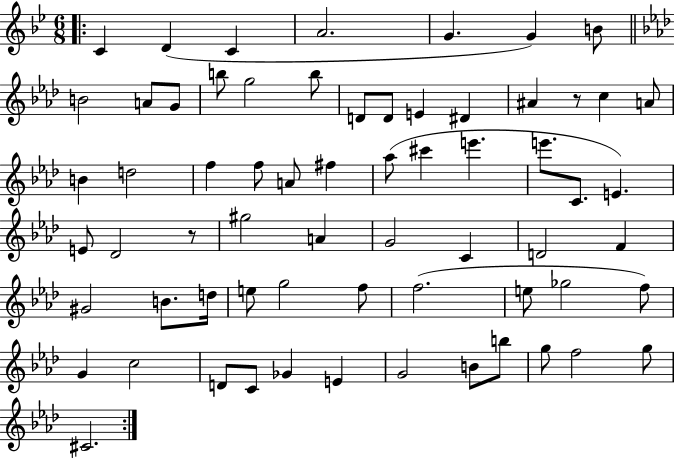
{
  \clef treble
  \numericTimeSignature
  \time 6/8
  \key bes \major
  \repeat volta 2 { \bar ".|:" c'4 d'4( c'4 | a'2. | g'4. g'4) b'8 | \bar "||" \break \key f \minor b'2 a'8 g'8 | b''8 g''2 b''8 | d'8 d'8 e'4 dis'4 | ais'4 r8 c''4 a'8 | \break b'4 d''2 | f''4 f''8 a'8 fis''4 | aes''8( cis'''4 e'''4. | e'''8. c'8. e'4.) | \break e'8 des'2 r8 | gis''2 a'4 | g'2 c'4 | d'2 f'4 | \break gis'2 b'8. d''16 | e''8 g''2 f''8 | f''2.( | e''8 ges''2 f''8) | \break g'4 c''2 | d'8 c'8 ges'4 e'4 | g'2 b'8 b''8 | g''8 f''2 g''8 | \break cis'2. | }
}